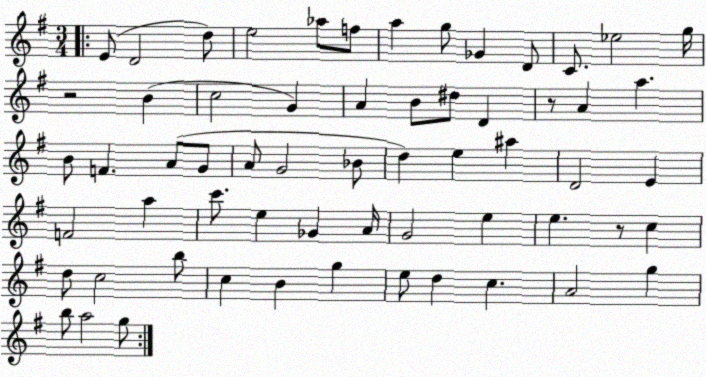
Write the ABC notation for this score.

X:1
T:
M:3/4
L:1/8
K:G
|: (E D4 d) | e4 _a =f | a2 g _G2 D | C3/2 _e4 g/2 |
z4 (B2 | c4 G2) | A2 B ^d =D2 | z A2 a3 |
B =F3 (A G | A G4 _B | d2) e2 ^a2 | D4 E2 |
=F4 a2 | c'3/2 e2 _G2 A/2 | G4 e2 | e3 z c2 |
d c4 b | c2 B2 g2 | e d2 c3 | A4 g2 |
b a4 g :|